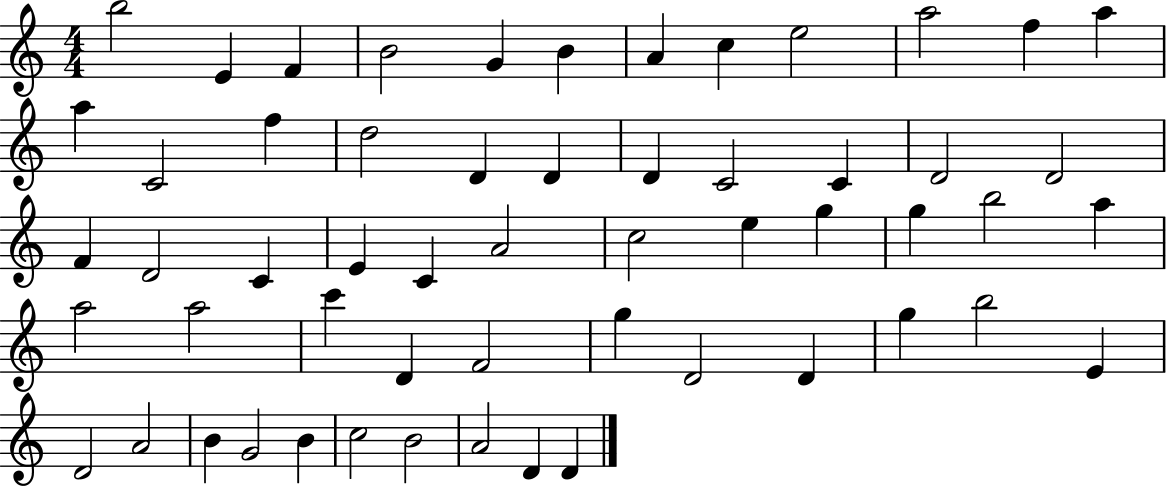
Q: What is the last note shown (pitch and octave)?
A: D4